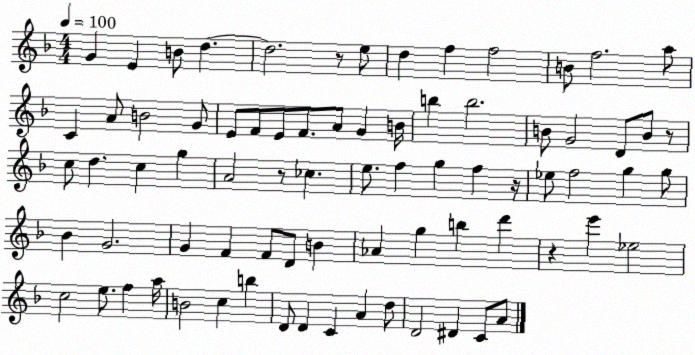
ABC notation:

X:1
T:
M:4/4
L:1/8
Q:1/4=100
K:F
G2 E2 =B d3- | d6 z e | d2 f2 f4 | =B f6 a |
C2 A =B4 G | E F E F3/2 A G2 =B/2 | =b2 =b6 | =B G4 D =B z |
c d3 c2 g2 | A4 z _c3 | e3/2 f2 g2 f2 z/2 | _e f4 g2 g |
B2 G6 | G2 F2 F D =B2 | _A2 g2 =b2 d'2 | z2 e'2 _e4 |
c4 e3/2 f2 a/2 | =B4 c2 =b2 | D D2 C2 A2 d | D4 ^D2 C A |]